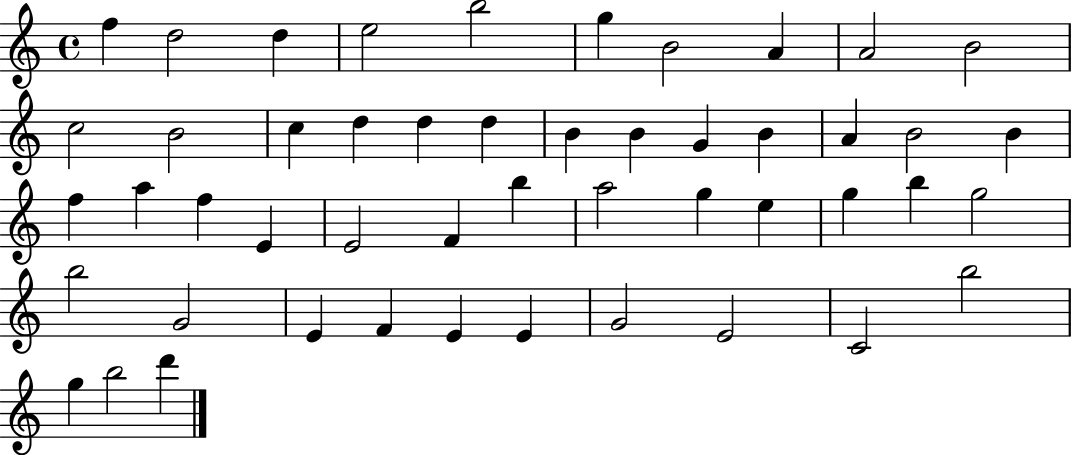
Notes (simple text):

F5/q D5/h D5/q E5/h B5/h G5/q B4/h A4/q A4/h B4/h C5/h B4/h C5/q D5/q D5/q D5/q B4/q B4/q G4/q B4/q A4/q B4/h B4/q F5/q A5/q F5/q E4/q E4/h F4/q B5/q A5/h G5/q E5/q G5/q B5/q G5/h B5/h G4/h E4/q F4/q E4/q E4/q G4/h E4/h C4/h B5/h G5/q B5/h D6/q